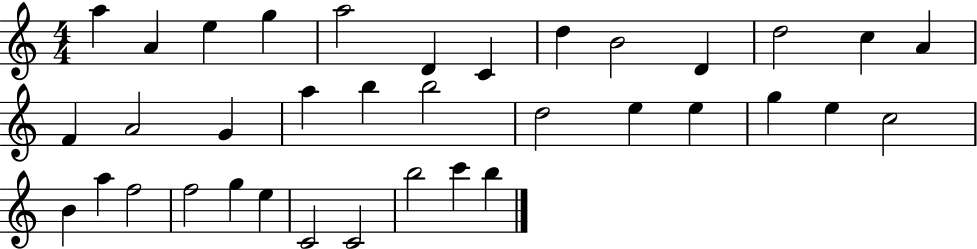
A5/q A4/q E5/q G5/q A5/h D4/q C4/q D5/q B4/h D4/q D5/h C5/q A4/q F4/q A4/h G4/q A5/q B5/q B5/h D5/h E5/q E5/q G5/q E5/q C5/h B4/q A5/q F5/h F5/h G5/q E5/q C4/h C4/h B5/h C6/q B5/q